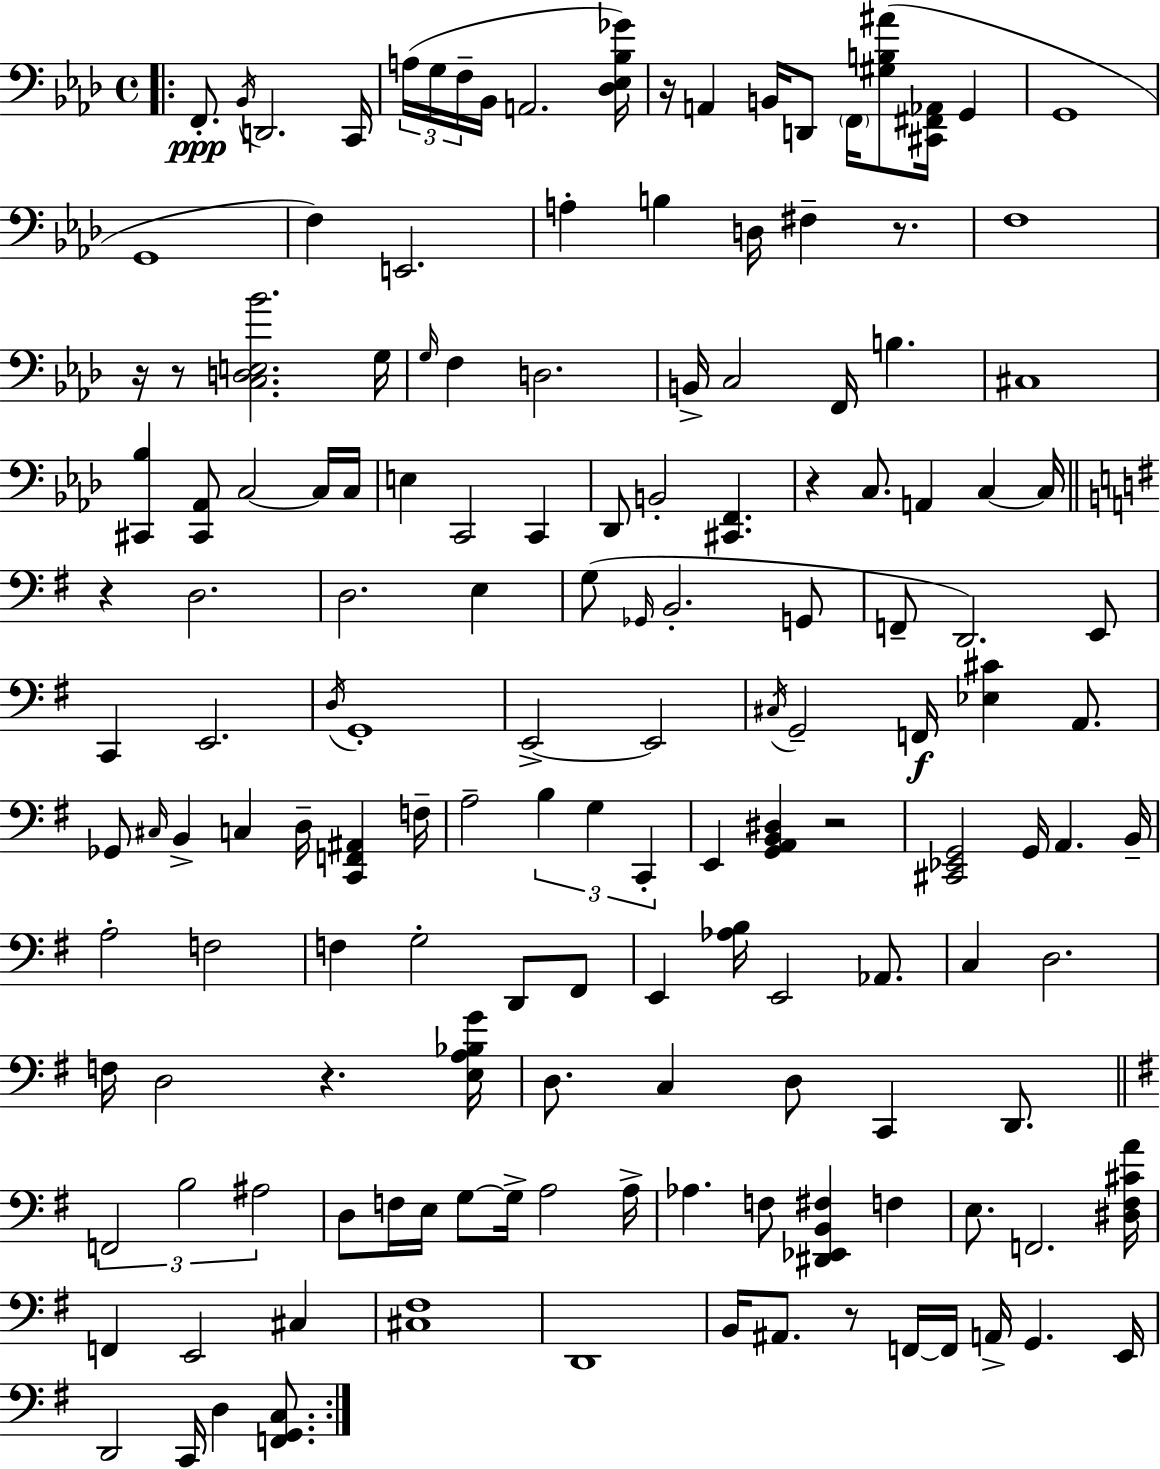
{
  \clef bass
  \time 4/4
  \defaultTimeSignature
  \key f \minor
  \repeat volta 2 { \bar ".|:" f,8.-.\ppp \acciaccatura { bes,16 } d,2. c,16 | \tuplet 3/2 { a16( g16 f16-- } bes,16 a,2. <des ees bes ges'>16) | r16 a,4 b,16 d,8 \parenthesize f,16 <gis b ais'>8( <cis, fis, aes,>16 g,4 | g,1 | \break g,1 | f4) e,2. | a4-. b4 d16 fis4-- r8. | f1 | \break r16 r8 <c d e bes'>2. g16 | \grace { g16 } f4 d2. | b,16-> c2 f,16 b4. | cis1 | \break <cis, bes>4 <cis, aes,>8 c2~ c16 c16 | e4 c,2 c,4 | des,8 b,2-. <cis, f,>4. | r4 c8. a,4 c4~ c16 | \break \bar "||" \break \key e \minor r4 d2. | d2. e4 | g8( \grace { ges,16 } b,2.-. g,8 | f,8-- d,2.) e,8 | \break c,4 e,2. | \acciaccatura { d16 } g,1-. | e,2->~ e,2 | \acciaccatura { cis16 } g,2-- f,16\f <ees cis'>4 a,8. | \break ges,8 \grace { cis16 } b,4-> c4 d16-- <c, f, ais,>4 f16-- | a2-- \tuplet 3/2 { b4 g4 c,4-. } | e,4 <g, a, b, dis>4 r2 | <cis, ees, g,>2 g,16 a,4. b,16-- | \break a2-. f2 | f4 g2-. d,8 fis,8 | e,4 <aes b>16 e,2 aes,8. | c4 d2. | \break f16 d2 r4. <e a bes g'>16 | d8. c4 d8 c,4 d,8. | \bar "||" \break \key e \minor \tuplet 3/2 { f,2 b2 ais2 } | d8 f16 e16 g8~ g16-> a2 a16-> | aes4. f8 <dis, ees, b, fis>4 f4 | e8. f,2. <dis fis cis' a'>16 | \break f,4 e,2 cis4 | <cis fis>1 | d,1 | b,16 ais,8. r8 f,16~ f,16 a,16-> g,4. e,16 | \break d,2 c,16 d4 <f, g, c>8. | }
}